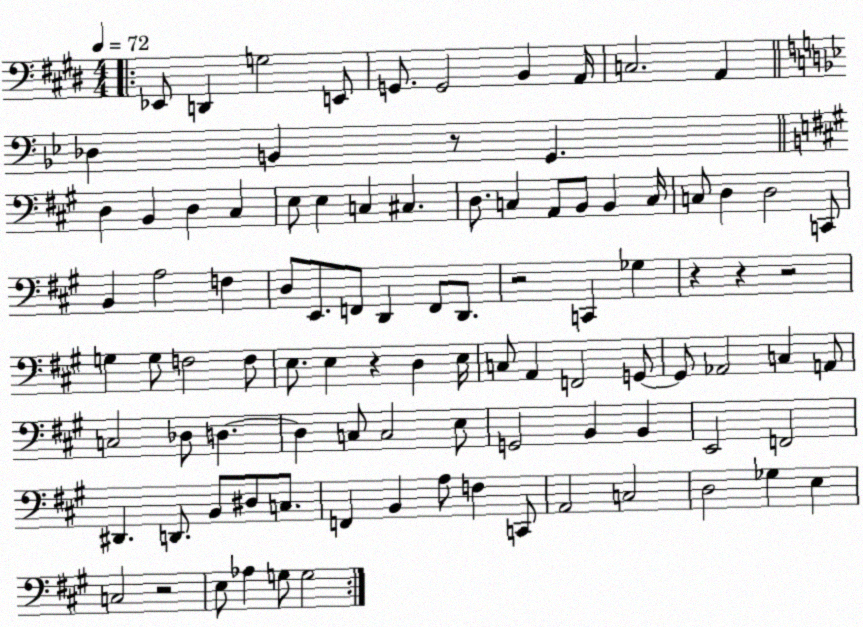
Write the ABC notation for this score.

X:1
T:
M:4/4
L:1/8
Q:1/4=72
K:E clef=bass
|: _E,, =D,,2 =G,4 =E,, | =G,,3/2 =G,,4 B,,2 A,,/2 | =C,6 A,,2 ||
K:Gm clef=bass
_D,2 =B,,2 z G,,3 ||
K:A clef=bass
D,2 B,,2 D,2 C,2 | E, E,2 =C,2 ^C,3 | D,3/2 =C,2 A,, B,, B,,2 =C,/2 | =C, D,2 D,4 =C,, |
B,,2 A,4 =F,2 | D, E,,3/2 =F,, D,,2 =F,, D,,3/2 | z4 =C,,2 _G,2 | z2 z2 z4 |
=G,2 =G, =F,4 =F, | E,3/2 E,2 z2 D,2 E,/2 | =C, A,,2 =F,,4 =G,,- | =G,, _A,,4 =C,2 =A,, |
=C,4 _D, =D,3- | D,2 =C, =C,4 E, | =G,,4 B,,2 B,,2 | E,,4 =F,,4 |
^D,,3 =D,,3/2 B,, ^D, =C,3/2 | =F,,2 B,,2 A, =F,2 =C,, | A,,4 =C,4 | D,4 _G,2 E,2 |
=C,4 z4 | E, _A,2 =G, =G,4 :|